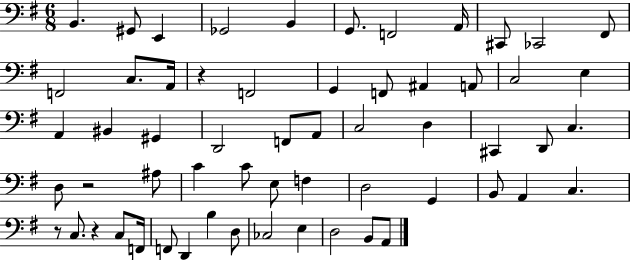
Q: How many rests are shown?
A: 4